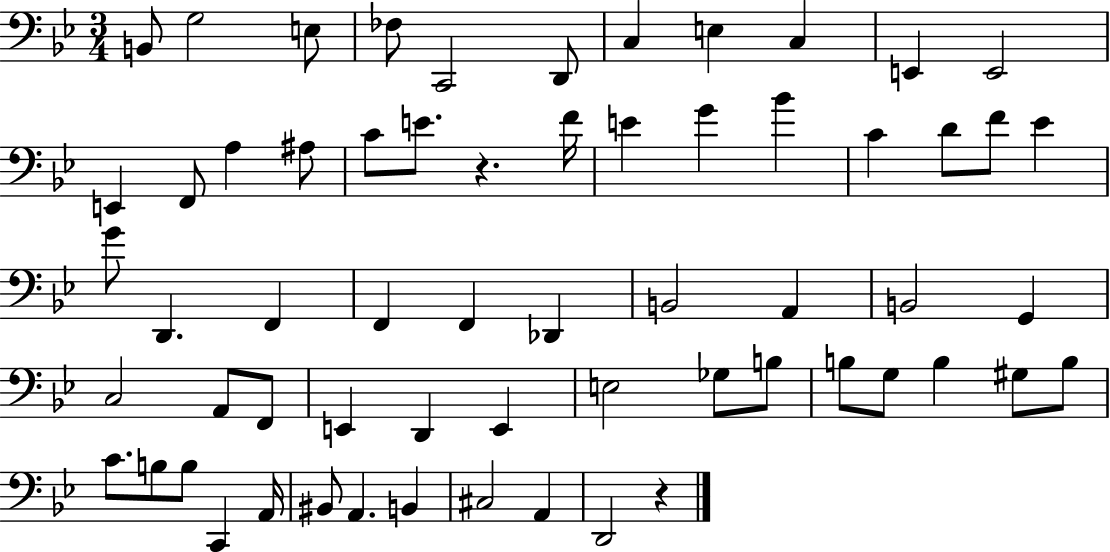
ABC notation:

X:1
T:
M:3/4
L:1/8
K:Bb clef=bass
=B,, G,4 =E, | _F, C,,4 D,, | C,2 =E,2 C,2 | =E,,2 =E,,4 |
=E,,2 F,, A,2 ^A, | C =E3/2 z3 F/2 | =E2 G2 B2 | C2 D F E2 |
G D,,3 F,,2 | F,,2 F,,2 _D,,2 | =B,,4 A,,2 | =B,,4 G,,2 |
C,4 A,, F,, | =E,,2 D,,2 =E,,2 | =E,4 _G, =B, | =B, G, =B,2 ^G, =B, |
C3/2 =B, =B, C,,2 A,,/2 | ^B,, A,,3 =B,,2 | ^C,4 A,,2 | D,,4 z2 |]